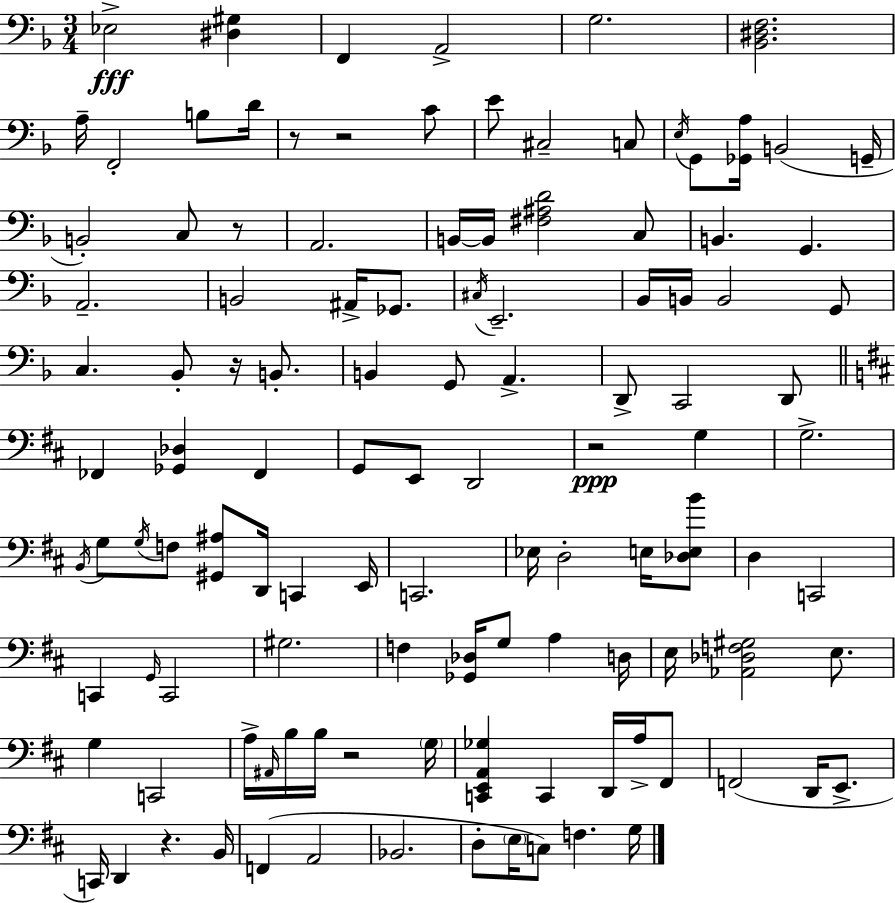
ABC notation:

X:1
T:
M:3/4
L:1/8
K:Dm clef=bass
!fff!!accent!_E,4 [^D,^G,]2 | F,,2 !accent!A,,4 | G,6 | [B,,^D,F,]6 |
!tenuto!A,/2 .F,,4 =B, D/2 | z z4 C | E !tenuto!^C,4 =C, | {/E,/2} G,, [_G,,A,]/2 (=B,,4 !tenuto!=G,,/2 |
.=B,,4) C, z | A,,6 | =B,,/2- =B,,/2 [^F,^A,D]4 C, | =B,,3 G,,3 |
!tenuto!A,,6 | =B,,4 !accent!^A,,/2 _G,,3/2 | {/^C,/2} !tenuto!E,,6 | B,,/2 =B,,/2 =B,,4 G,, |
C,3 .B,, z/2 .=B,,3/2 | =B,,2 G,, !accent!A,,3 | !accent!D,, C,,4 D,, ||
K:D clef=bass
_F,,2 [_G,,_D,]2 _F,,2 | G,, E,, D,,4 | !ppp!z4 G,2 | !accent!G,6 |
{/B,,/2} G, {/G,/2} =F, [^G,,^A,] D,,/2 =C,,2 E,,/2 | =C,,6 | _E,/2 .D,4 =E,/2 [_D,=E,B] | D,2 =C,,4 |
=C,,2 {G,,/2} =C,,4 | ^G,6 | =F,2 [_G,,_D,]/2 =G, A,2 =D,/2 | E,/2 [_A,,_D,=F,^G,]4 E,3/2 |
G,2 =C,,4 | !accent!A,/2 {^A,,/2} B,/2 B,/2 z4 G,/2 | [=C,,E,,A,,_G,]2 =C,,2 D,,/2 !accent!A,/2 F,, | (=F,,4 D,,/2 !accent!E,,3/2 |
=C,,/2) D,,2 z3 B,,/2 | (=F,,2 A,,4 | _B,,6 | .D, E,/2 =C,) =F,3 G,/2 |]